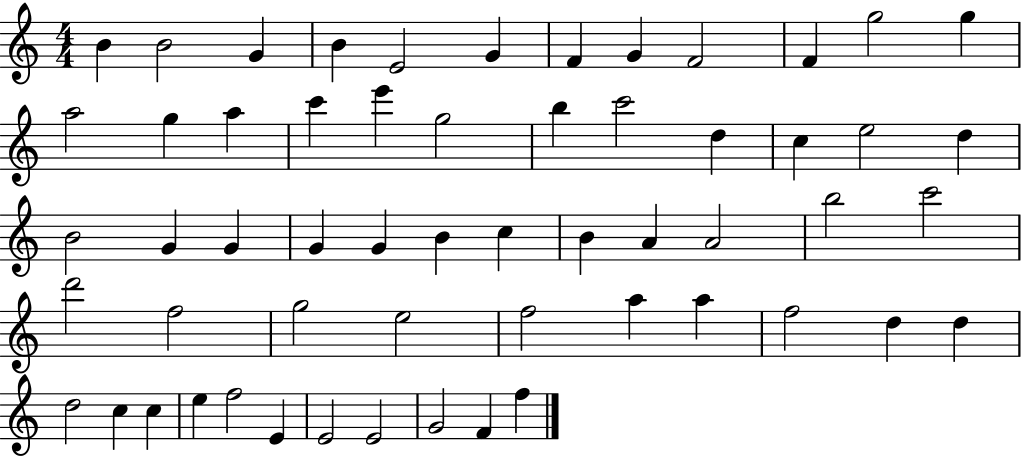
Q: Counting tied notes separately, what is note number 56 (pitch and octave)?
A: F4